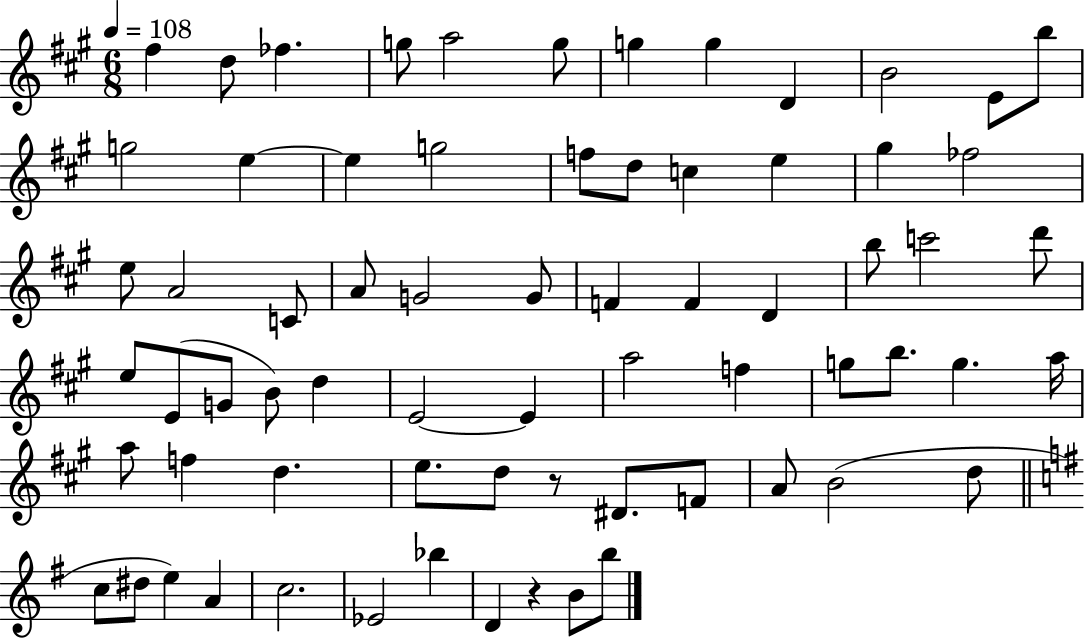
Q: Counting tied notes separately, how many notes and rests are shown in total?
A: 69